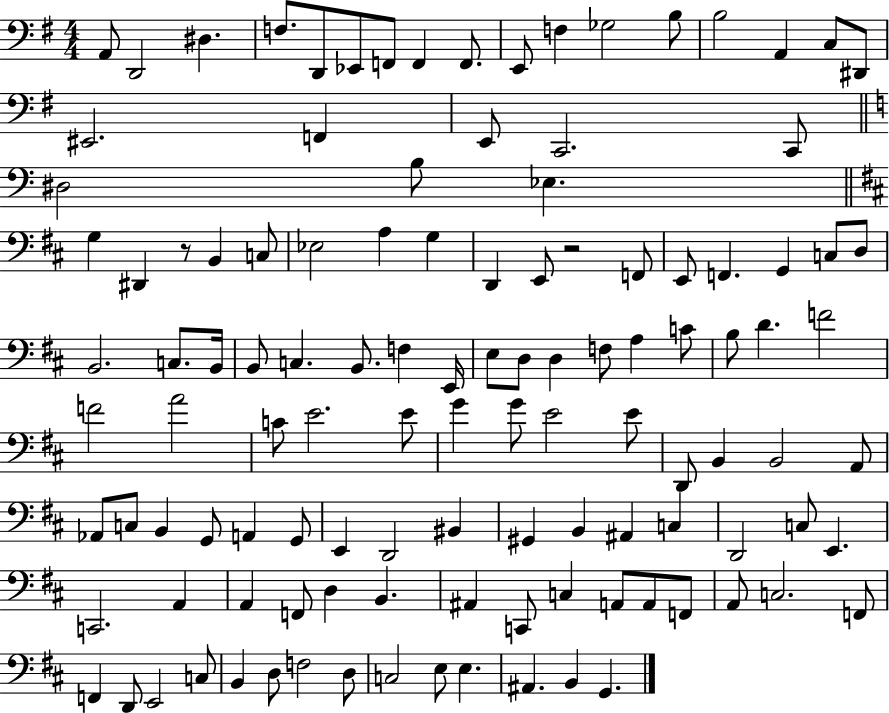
A2/e D2/h D#3/q. F3/e. D2/e Eb2/e F2/e F2/q F2/e. E2/e F3/q Gb3/h B3/e B3/h A2/q C3/e D#2/e E#2/h. F2/q E2/e C2/h. C2/e D#3/h B3/e Eb3/q. G3/q D#2/q R/e B2/q C3/e Eb3/h A3/q G3/q D2/q E2/e R/h F2/e E2/e F2/q. G2/q C3/e D3/e B2/h. C3/e. B2/s B2/e C3/q. B2/e. F3/q E2/s E3/e D3/e D3/q F3/e A3/q C4/e B3/e D4/q. F4/h F4/h A4/h C4/e E4/h. E4/e G4/q G4/e E4/h E4/e D2/e B2/q B2/h A2/e Ab2/e C3/e B2/q G2/e A2/q G2/e E2/q D2/h B#2/q G#2/q B2/q A#2/q C3/q D2/h C3/e E2/q. C2/h. A2/q A2/q F2/e D3/q B2/q. A#2/q C2/e C3/q A2/e A2/e F2/e A2/e C3/h. F2/e F2/q D2/e E2/h C3/e B2/q D3/e F3/h D3/e C3/h E3/e E3/q. A#2/q. B2/q G2/q.